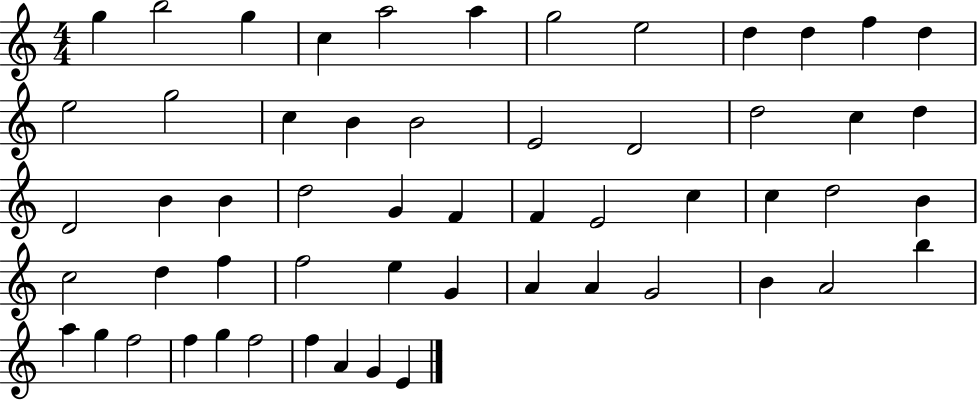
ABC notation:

X:1
T:
M:4/4
L:1/8
K:C
g2 b4 g2 | c2 a4 a2 | g4 e4 | d2 d2 f2 d2 |
e4 g4 | c2 B2 B4 | E4 D4 | d4 c2 d2 |
D4 B2 B2 | d4 G2 F2 | F2 E4 c2 | c2 d4 B2 |
c4 d2 f2 | f4 e2 G2 | A2 A2 G4 | B2 A4 b2 |
a2 g2 f4 | f2 g2 f4 | f2 A2 G2 E2 |]